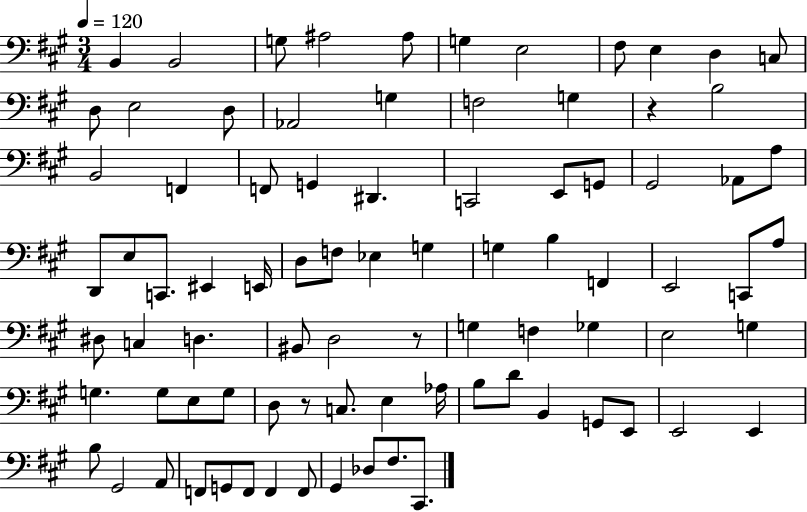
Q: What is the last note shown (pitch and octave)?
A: C#2